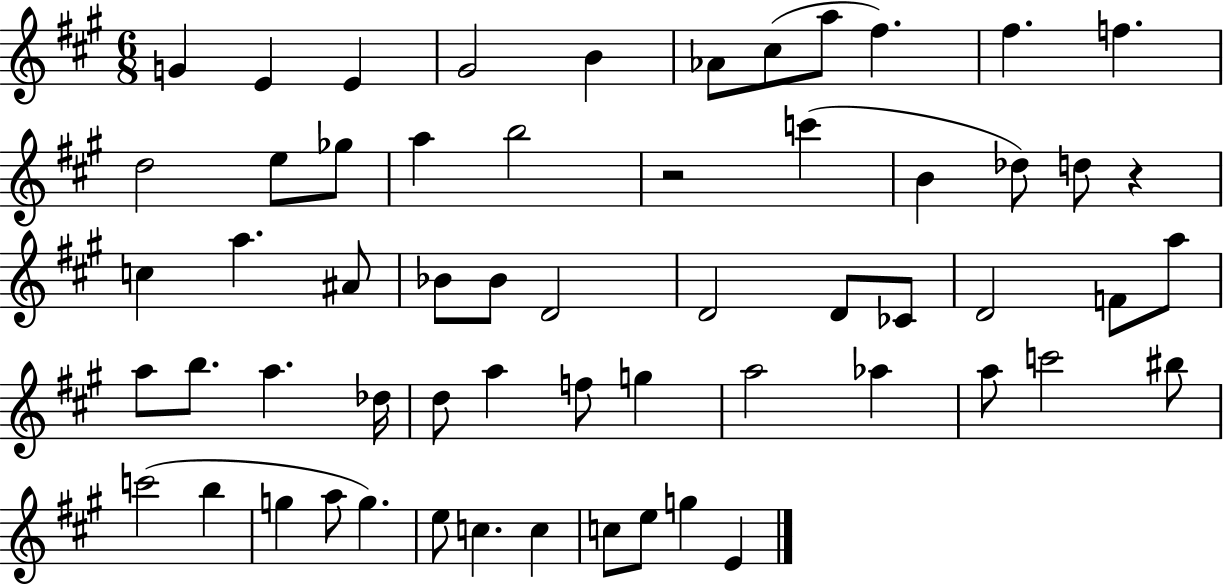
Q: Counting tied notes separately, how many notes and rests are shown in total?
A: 59